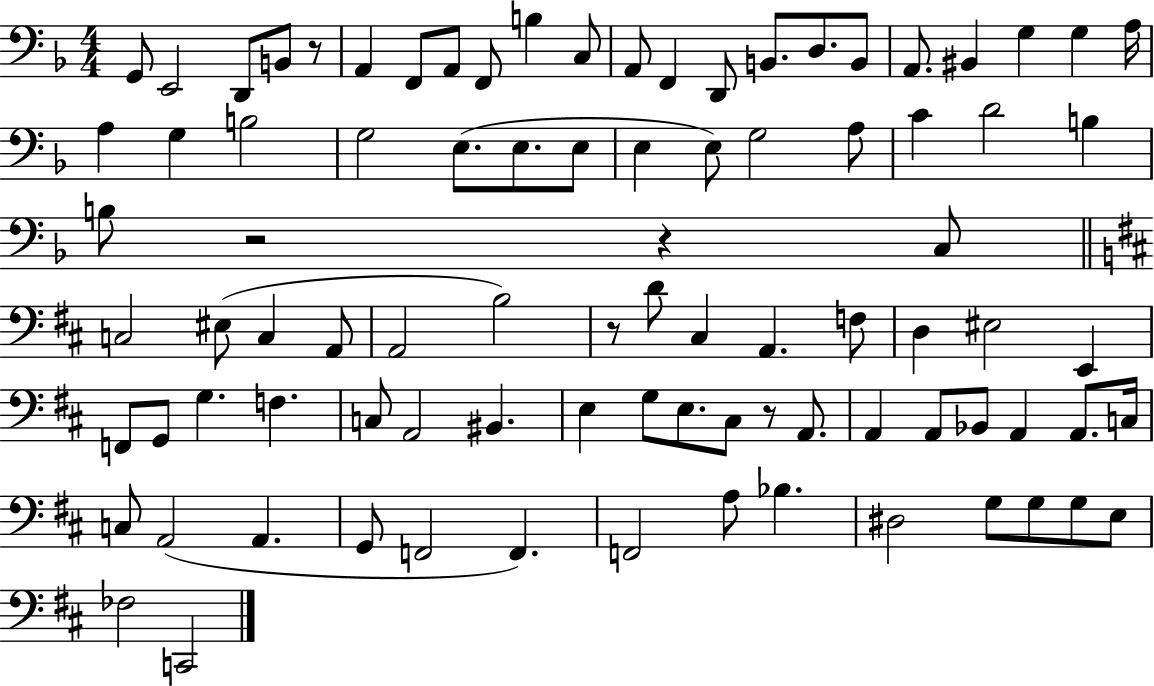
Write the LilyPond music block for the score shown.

{
  \clef bass
  \numericTimeSignature
  \time 4/4
  \key f \major
  g,8 e,2 d,8 b,8 r8 | a,4 f,8 a,8 f,8 b4 c8 | a,8 f,4 d,8 b,8. d8. b,8 | a,8. bis,4 g4 g4 a16 | \break a4 g4 b2 | g2 e8.( e8. e8 | e4 e8) g2 a8 | c'4 d'2 b4 | \break b8 r2 r4 c8 | \bar "||" \break \key d \major c2 eis8( c4 a,8 | a,2 b2) | r8 d'8 cis4 a,4. f8 | d4 eis2 e,4 | \break f,8 g,8 g4. f4. | c8 a,2 bis,4. | e4 g8 e8. cis8 r8 a,8. | a,4 a,8 bes,8 a,4 a,8. c16 | \break c8 a,2( a,4. | g,8 f,2 f,4.) | f,2 a8 bes4. | dis2 g8 g8 g8 e8 | \break fes2 c,2 | \bar "|."
}